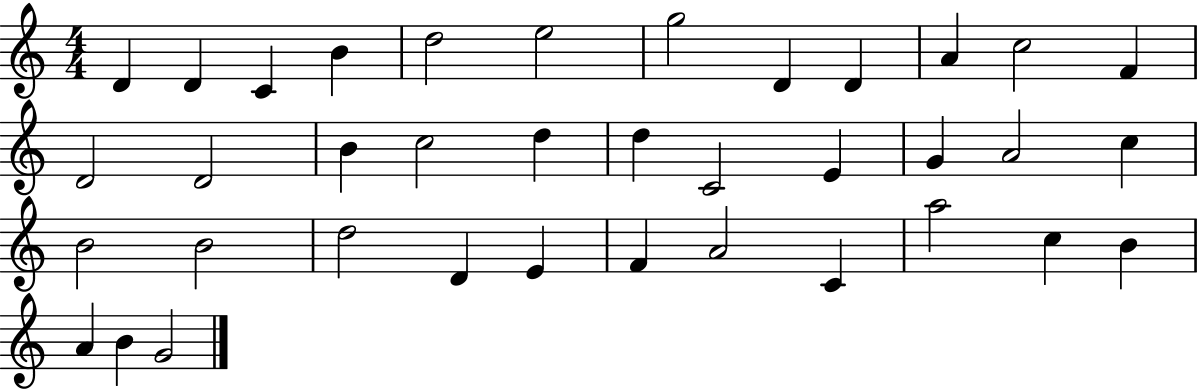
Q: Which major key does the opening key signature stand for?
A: C major